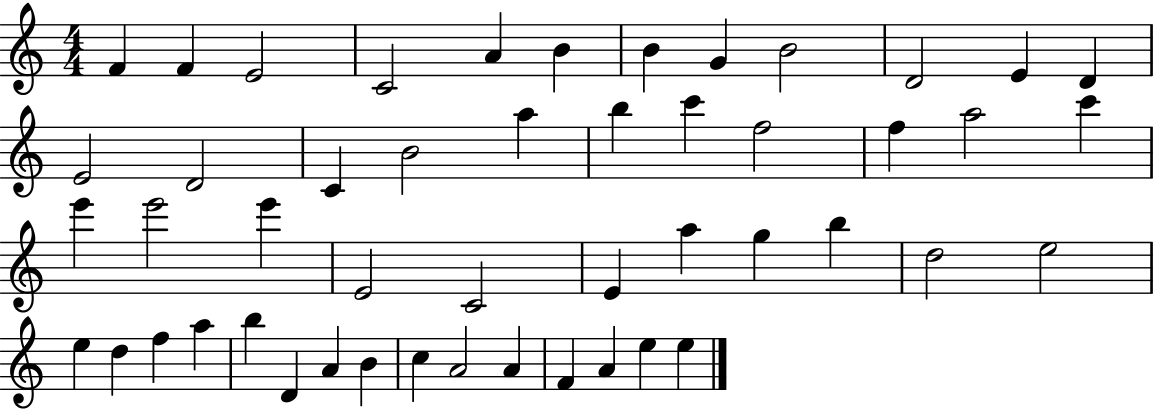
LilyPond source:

{
  \clef treble
  \numericTimeSignature
  \time 4/4
  \key c \major
  f'4 f'4 e'2 | c'2 a'4 b'4 | b'4 g'4 b'2 | d'2 e'4 d'4 | \break e'2 d'2 | c'4 b'2 a''4 | b''4 c'''4 f''2 | f''4 a''2 c'''4 | \break e'''4 e'''2 e'''4 | e'2 c'2 | e'4 a''4 g''4 b''4 | d''2 e''2 | \break e''4 d''4 f''4 a''4 | b''4 d'4 a'4 b'4 | c''4 a'2 a'4 | f'4 a'4 e''4 e''4 | \break \bar "|."
}